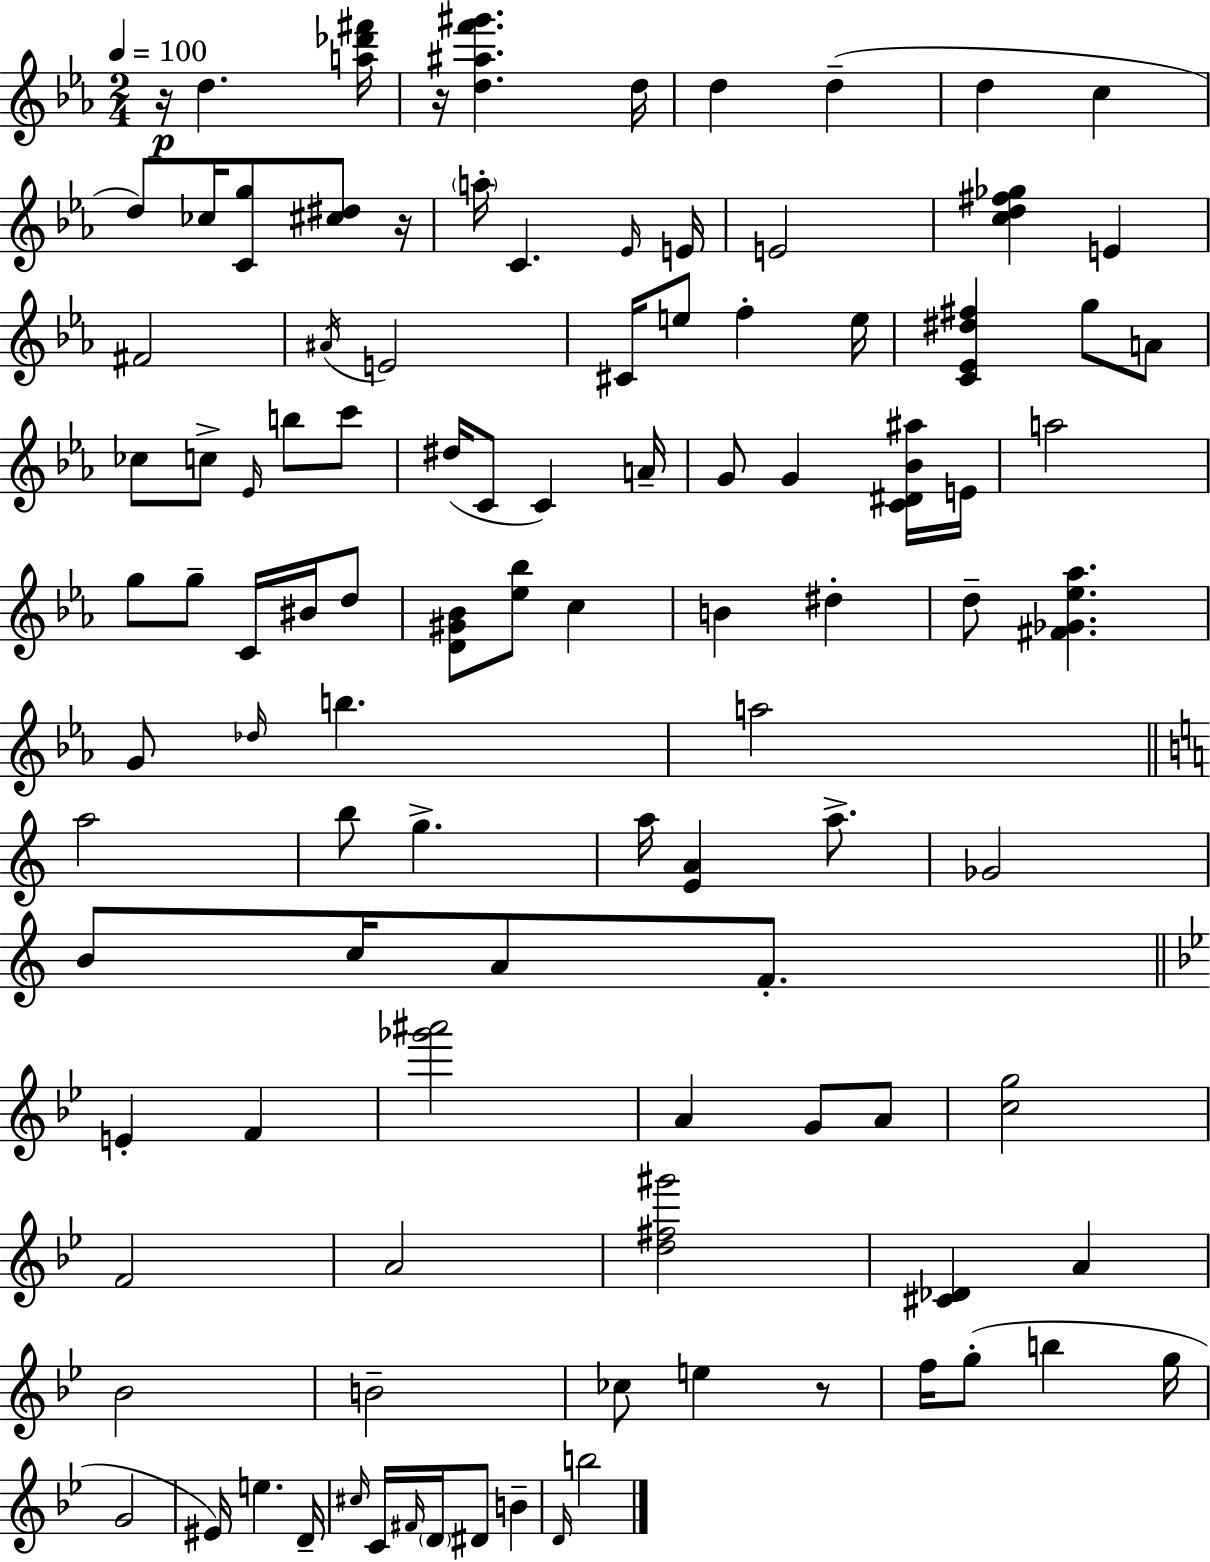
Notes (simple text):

R/s D5/q. [A5,Db6,F#6]/s R/s [D5,A#5,F6,G#6]/q. D5/s D5/q D5/q D5/q C5/q D5/e Cb5/s [C4,G5]/e [C#5,D#5]/e R/s A5/s C4/q. {Eb4/s} E4/s E4/h [C5,D5,F#5,Gb5]/q E4/q F#4/h {A#4/s} E4/h C#4/s E5/e F5/q E5/s [C4,Eb4,D#5,F#5]/q G5/e A4/e Cb5/e C5/e {Eb4/s} B5/e C6/e D#5/s C4/e C4/q A4/s G4/e G4/q [C4,D#4,Bb4,A#5]/s E4/s A5/h G5/e G5/e C4/s B#4/s D5/e [D4,G#4,Bb4]/e [Eb5,Bb5]/e C5/q B4/q D#5/q D5/e [F#4,Gb4,Eb5,Ab5]/q. G4/e {Db5/s} B5/q. A5/h A5/h B5/e G5/q. A5/s [E4,A4]/q A5/e. Gb4/h B4/e C5/s A4/e F4/e. E4/q F4/q [Gb6,A#6]/h A4/q G4/e A4/e [C5,G5]/h F4/h A4/h [D5,F#5,G#6]/h [C#4,Db4]/q A4/q Bb4/h B4/h Cb5/e E5/q R/e F5/s G5/e B5/q G5/s G4/h E#4/s E5/q. D4/s {C#5/s} C4/s {F#4/s} D4/s D#4/e B4/q {D4/s} B5/h